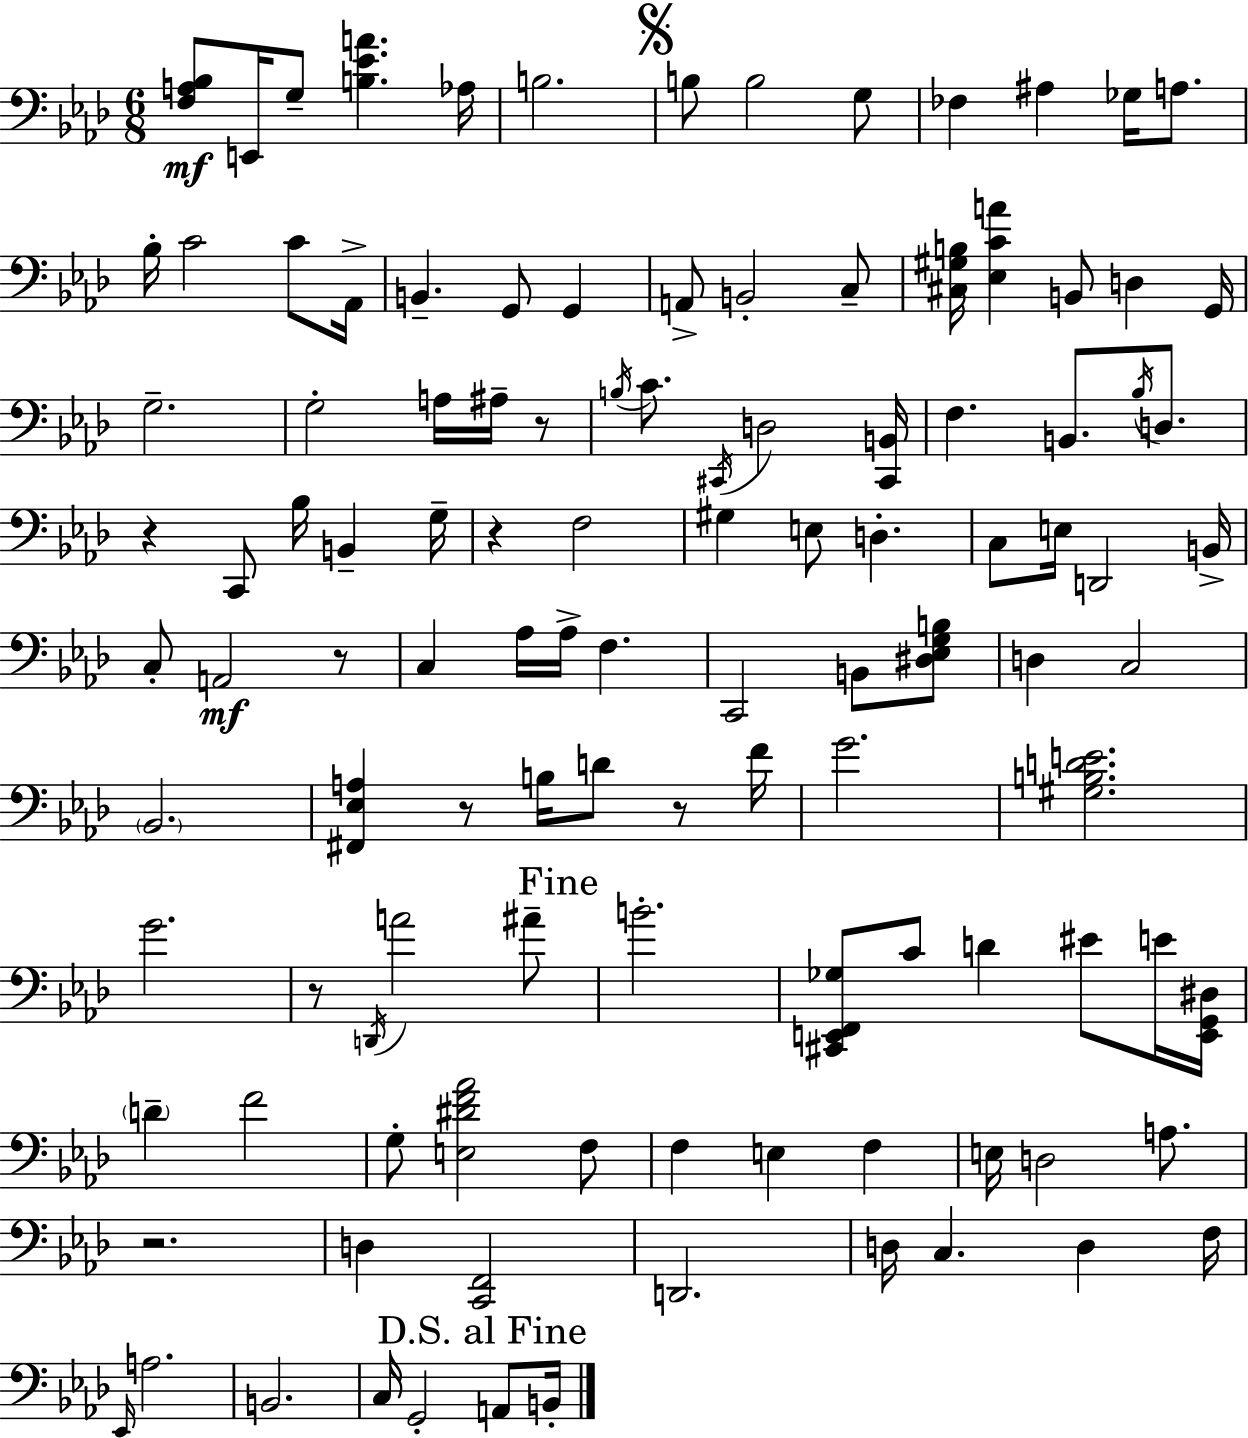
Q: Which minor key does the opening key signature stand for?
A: F minor